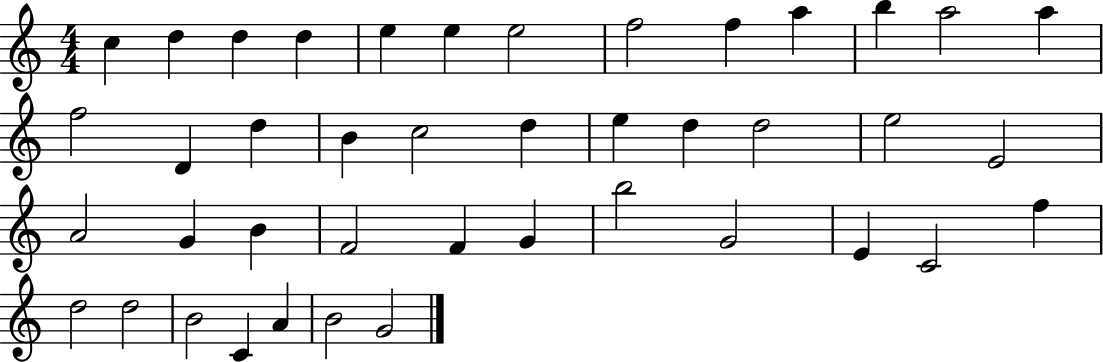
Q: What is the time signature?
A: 4/4